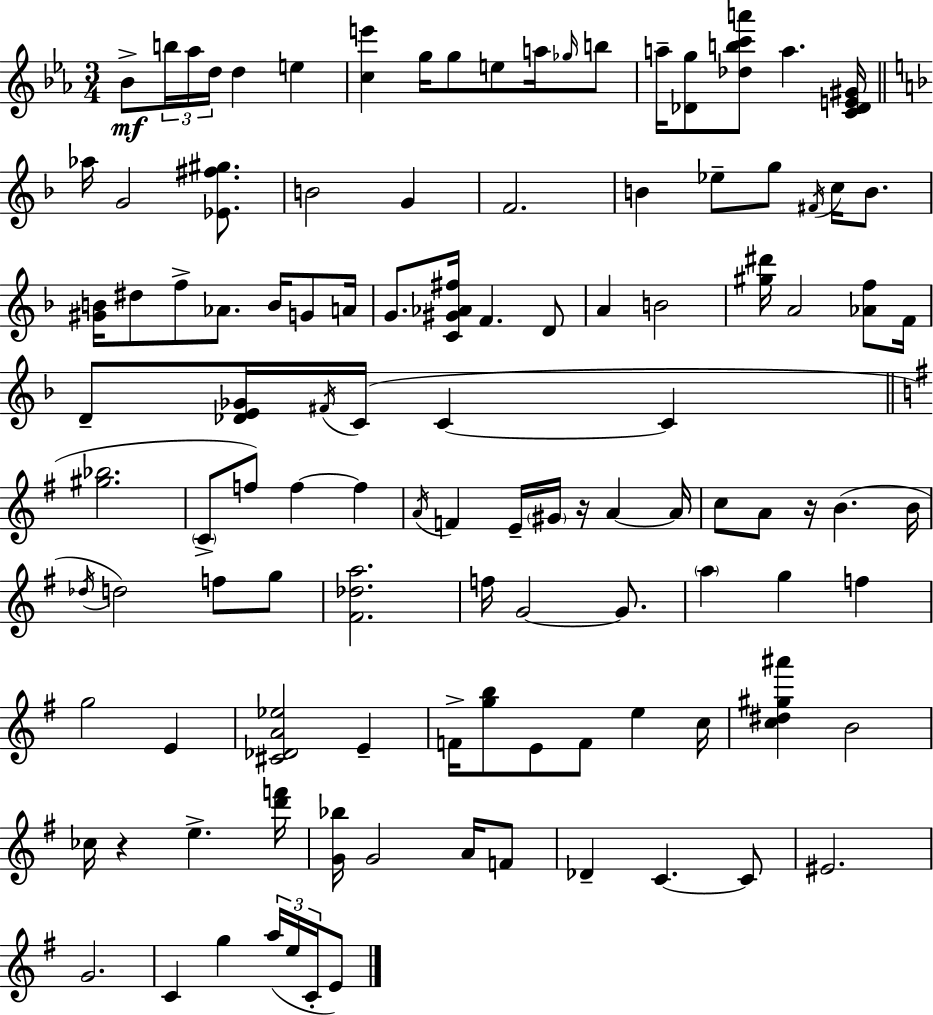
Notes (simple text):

Bb4/e 3(B5/s Ab5/s D5/s) D5/q E5/q [C5,E6]/q G5/s G5/e E5/e A5/s {Gb5/s} B5/e A5/s [Db4,G5]/e [Db5,B5,C6,A6]/e A5/q. [C4,Db4,E4,G#4]/s Ab5/s G4/h [Eb4,F#5,G#5]/e. B4/h G4/q F4/h. B4/q Eb5/e G5/e {F#4/s} C5/s B4/e. [G#4,B4]/s D#5/e F5/e Ab4/e. B4/s G4/e A4/s G4/e. [C4,G#4,Ab4,F#5]/s F4/q. D4/e A4/q B4/h [G#5,D#6]/s A4/h [Ab4,F5]/e F4/s D4/e [Db4,E4,Gb4]/s {F#4/s} C4/s C4/q C4/q [G#5,Bb5]/h. C4/e F5/e F5/q F5/q {A4/s} F4/q E4/s G#4/s R/s A4/q A4/s C5/e A4/e R/s B4/q. B4/s {Db5/s} D5/h F5/e G5/e [F#4,Db5,A5]/h. F5/s G4/h G4/e. A5/q G5/q F5/q G5/h E4/q [C#4,Db4,A4,Eb5]/h E4/q F4/s [G5,B5]/e E4/e F4/e E5/q C5/s [C5,D#5,G#5,A#6]/q B4/h Cb5/s R/q E5/q. [D6,F6]/s [G4,Bb5]/s G4/h A4/s F4/e Db4/q C4/q. C4/e E#4/h. G4/h. C4/q G5/q 3(A5/s E5/s C4/s) E4/e